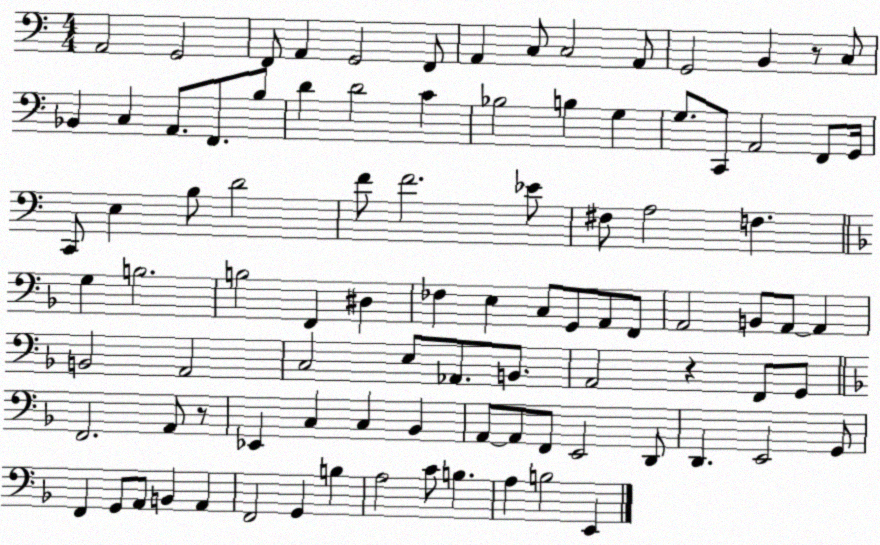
X:1
T:
M:4/4
L:1/8
K:C clef=bass
A,,4 G,,4 | F,, A,,2 G,,4 F,, | A,,2 C, C,4 A,, | G,,4 B,,2 z C, |
_B,,2 C,2 A,,3/2 F,,3/2 =B, | D2 D4 C2 | _B,4 =B,2 G,2 | G,3/2 C,, A,,4 F,, G,,/2 |
C,, E,2 B, D4 | F F6 _E | ^F, A,4 =F,3 ||
K:Dm clef=bass
G,2 =B,6 | =B,4 F,,2 ^D,2 | _F,2 E,2 C, G,, A,, =F,, | A,,4 =B,, A,,- A,,2 |
=B,,4 A,,4 | C,4 E, _A,,3/2 =B,,3/2 | A,,4 z2 F,, G,, ||
K:F clef=bass
F,,6 A,, z | _E,,2 C,2 C,2 B,,2 | A,,- A,, F,, E,,4 D,, | D,,3 E,,4 G,, |
F,,2 G,, A,, =B,,2 A,,2 | F,,4 G,,2 =B,2 | A,4 C =B,3 | A,2 =B,4 E,,2 |]